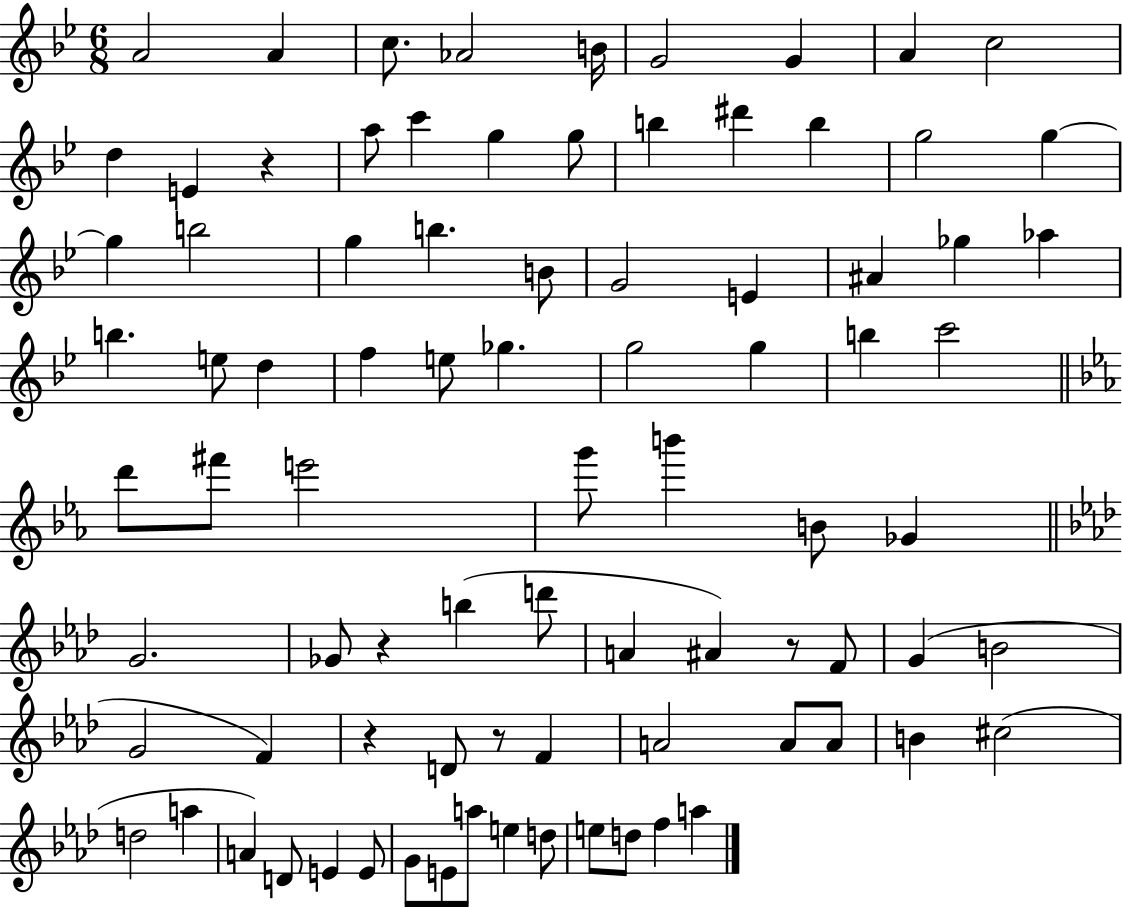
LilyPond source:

{
  \clef treble
  \numericTimeSignature
  \time 6/8
  \key bes \major
  a'2 a'4 | c''8. aes'2 b'16 | g'2 g'4 | a'4 c''2 | \break d''4 e'4 r4 | a''8 c'''4 g''4 g''8 | b''4 dis'''4 b''4 | g''2 g''4~ | \break g''4 b''2 | g''4 b''4. b'8 | g'2 e'4 | ais'4 ges''4 aes''4 | \break b''4. e''8 d''4 | f''4 e''8 ges''4. | g''2 g''4 | b''4 c'''2 | \break \bar "||" \break \key ees \major d'''8 fis'''8 e'''2 | g'''8 b'''4 b'8 ges'4 | \bar "||" \break \key aes \major g'2. | ges'8 r4 b''4( d'''8 | a'4 ais'4) r8 f'8 | g'4( b'2 | \break g'2 f'4) | r4 d'8 r8 f'4 | a'2 a'8 a'8 | b'4 cis''2( | \break d''2 a''4 | a'4) d'8 e'4 e'8 | g'8 e'8 a''8 e''4 d''8 | e''8 d''8 f''4 a''4 | \break \bar "|."
}